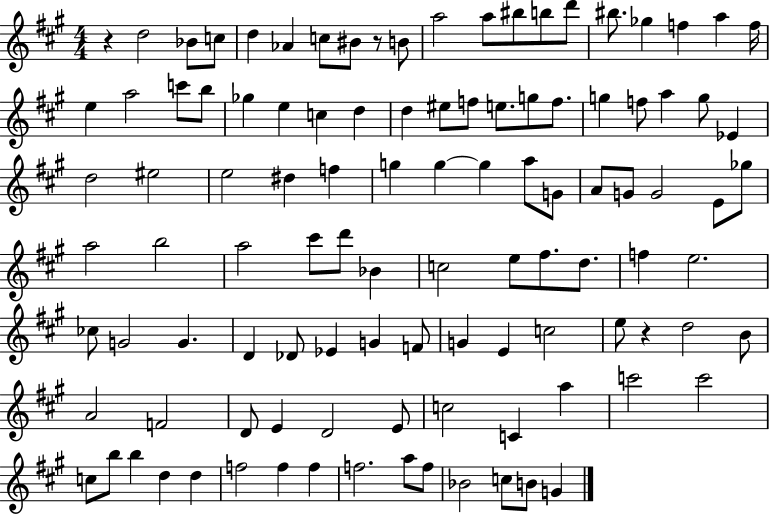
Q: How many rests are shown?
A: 3